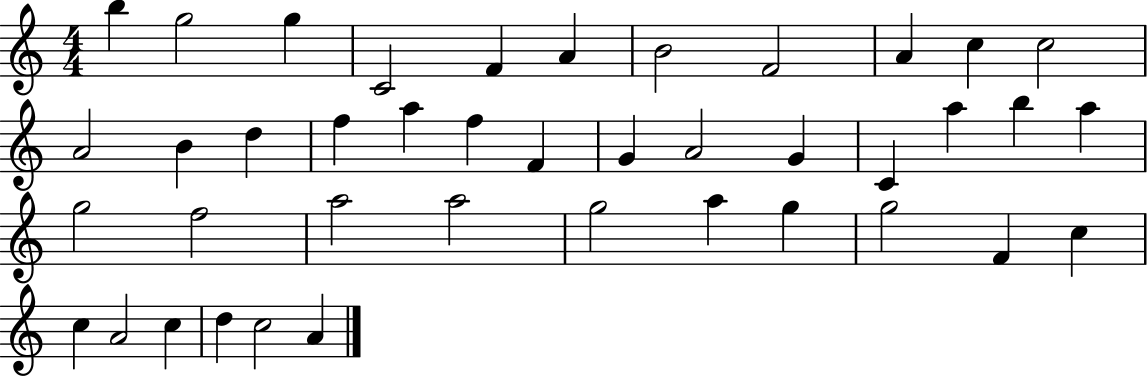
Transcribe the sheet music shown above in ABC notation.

X:1
T:
M:4/4
L:1/8
K:C
b2 g4 g2 | C4 F2 A2 | B4 F4 | A2 c2 c4 |
A4 B2 d2 | f2 a2 f2 F2 | G2 A4 G2 | C2 a2 b2 a2 |
g4 f4 | a4 a4 | g4 a2 g2 | g4 F2 c2 |
c2 A4 c2 | d2 c4 A2 |]